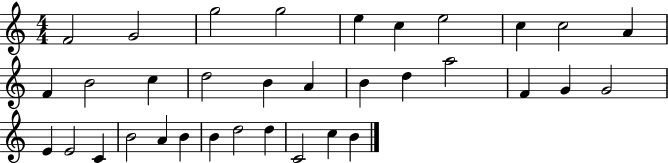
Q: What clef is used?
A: treble